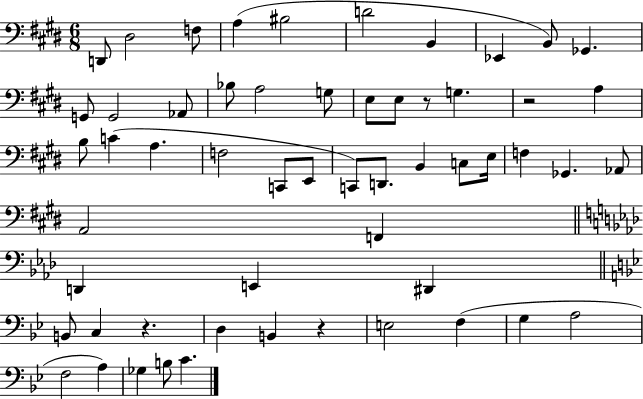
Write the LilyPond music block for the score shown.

{
  \clef bass
  \numericTimeSignature
  \time 6/8
  \key e \major
  d,8 dis2 f8 | a4( bis2 | d'2 b,4 | ees,4 b,8) ges,4. | \break g,8 g,2 aes,8 | bes8 a2 g8 | e8 e8 r8 g4. | r2 a4 | \break b8 c'4( a4. | f2 c,8 e,8 | c,8) d,8. b,4 c8 e16 | f4 ges,4. aes,8 | \break a,2 f,4 | \bar "||" \break \key aes \major d,4 e,4 dis,4 | \bar "||" \break \key bes \major b,8 c4 r4. | d4 b,4 r4 | e2 f4( | g4 a2 | \break f2 a4) | ges4 b8 c'4. | \bar "|."
}